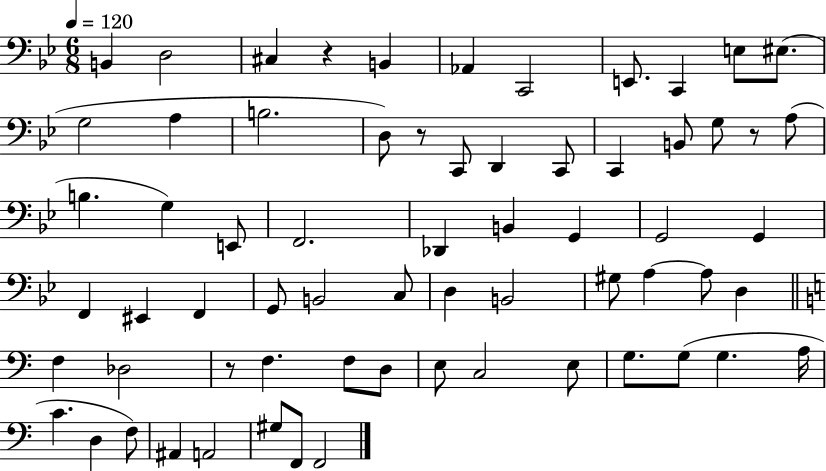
B2/q D3/h C#3/q R/q B2/q Ab2/q C2/h E2/e. C2/q E3/e E#3/e. G3/h A3/q B3/h. D3/e R/e C2/e D2/q C2/e C2/q B2/e G3/e R/e A3/e B3/q. G3/q E2/e F2/h. Db2/q B2/q G2/q G2/h G2/q F2/q E#2/q F2/q G2/e B2/h C3/e D3/q B2/h G#3/e A3/q A3/e D3/q F3/q Db3/h R/e F3/q. F3/e D3/e E3/e C3/h E3/e G3/e. G3/e G3/q. A3/s C4/q. D3/q F3/e A#2/q A2/h G#3/e F2/e F2/h